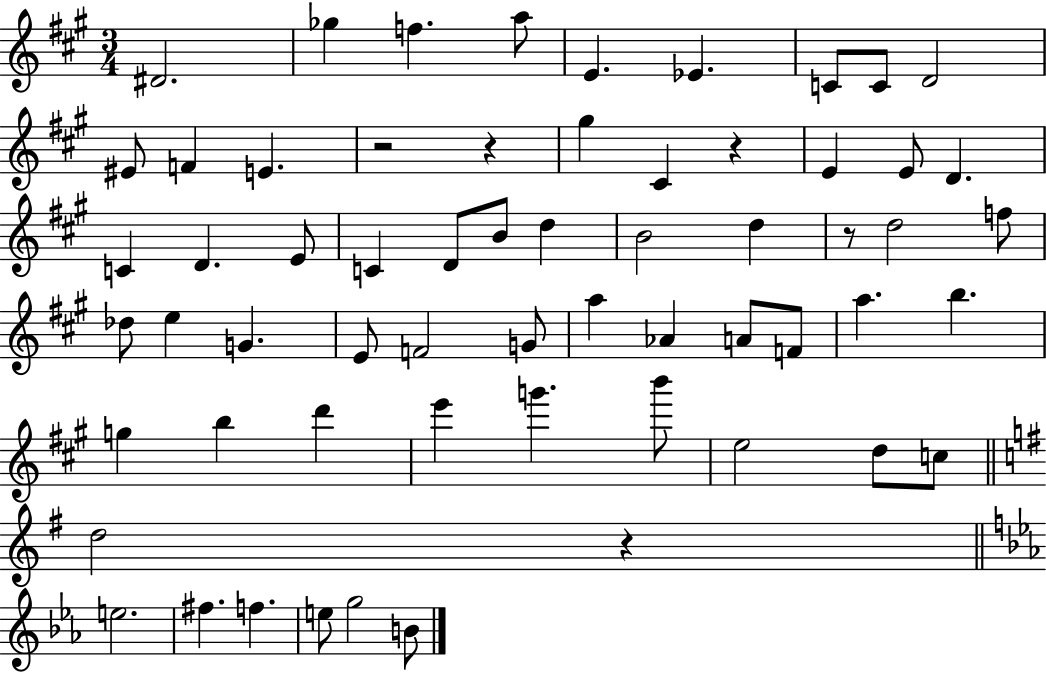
D#4/h. Gb5/q F5/q. A5/e E4/q. Eb4/q. C4/e C4/e D4/h E#4/e F4/q E4/q. R/h R/q G#5/q C#4/q R/q E4/q E4/e D4/q. C4/q D4/q. E4/e C4/q D4/e B4/e D5/q B4/h D5/q R/e D5/h F5/e Db5/e E5/q G4/q. E4/e F4/h G4/e A5/q Ab4/q A4/e F4/e A5/q. B5/q. G5/q B5/q D6/q E6/q G6/q. B6/e E5/h D5/e C5/e D5/h R/q E5/h. F#5/q. F5/q. E5/e G5/h B4/e